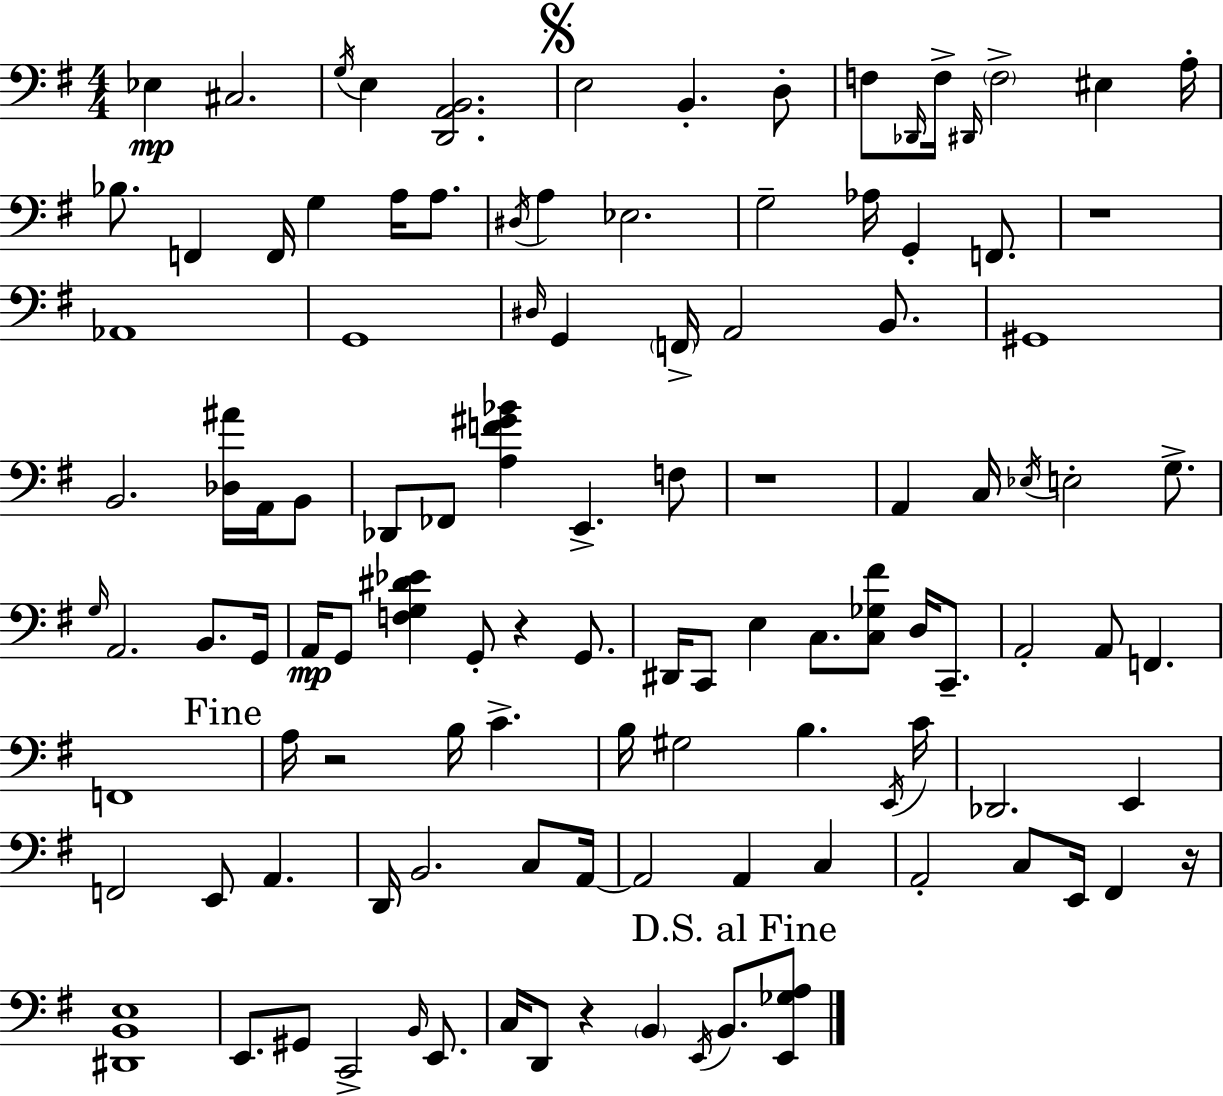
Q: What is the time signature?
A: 4/4